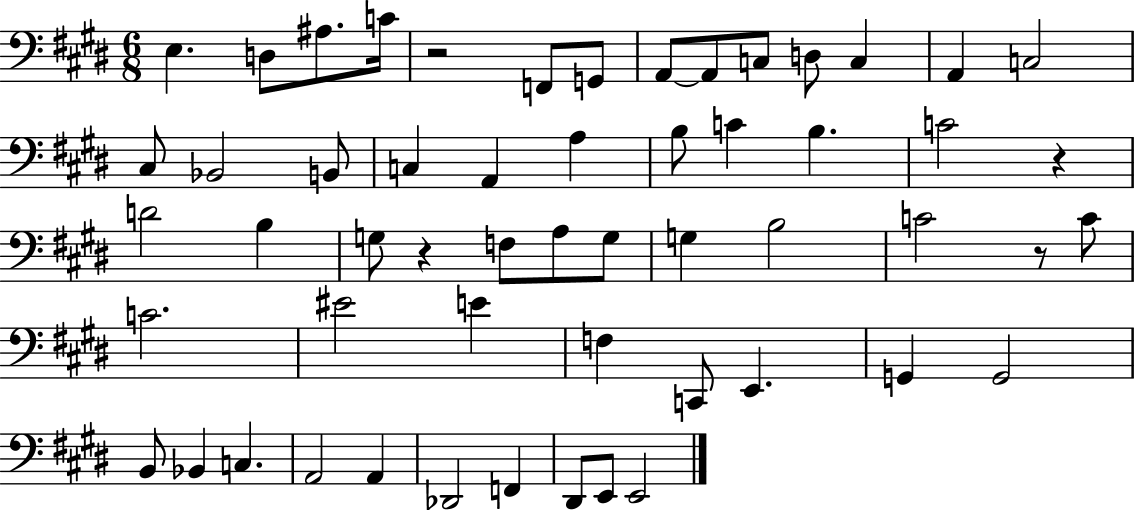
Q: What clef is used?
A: bass